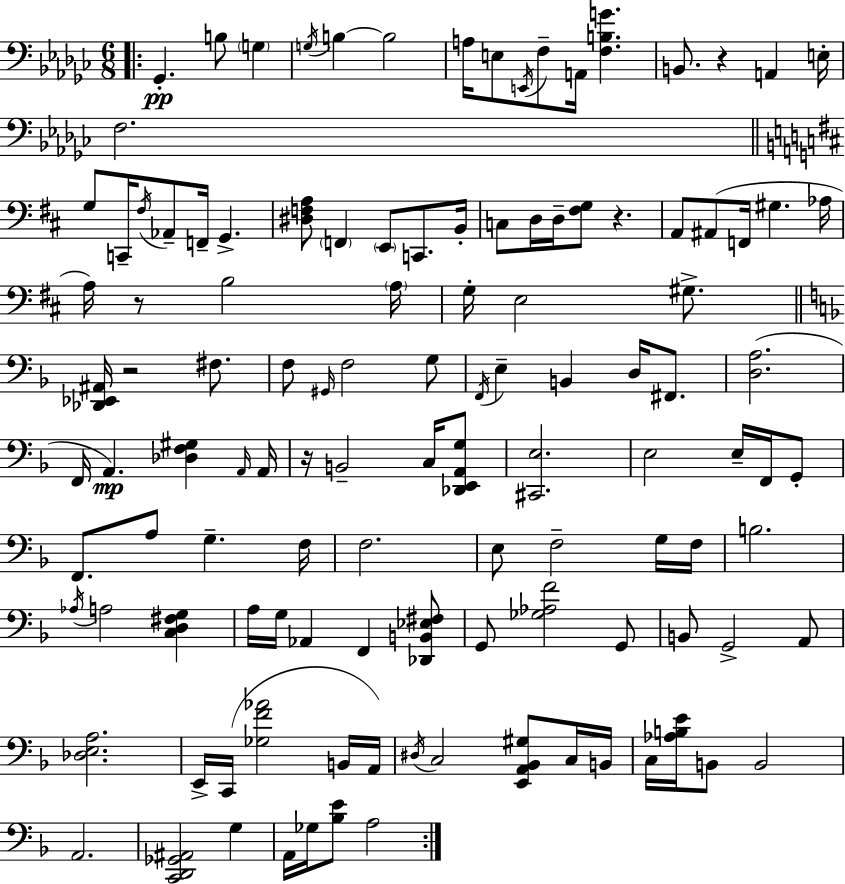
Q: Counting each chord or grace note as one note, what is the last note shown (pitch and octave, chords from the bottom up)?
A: A3